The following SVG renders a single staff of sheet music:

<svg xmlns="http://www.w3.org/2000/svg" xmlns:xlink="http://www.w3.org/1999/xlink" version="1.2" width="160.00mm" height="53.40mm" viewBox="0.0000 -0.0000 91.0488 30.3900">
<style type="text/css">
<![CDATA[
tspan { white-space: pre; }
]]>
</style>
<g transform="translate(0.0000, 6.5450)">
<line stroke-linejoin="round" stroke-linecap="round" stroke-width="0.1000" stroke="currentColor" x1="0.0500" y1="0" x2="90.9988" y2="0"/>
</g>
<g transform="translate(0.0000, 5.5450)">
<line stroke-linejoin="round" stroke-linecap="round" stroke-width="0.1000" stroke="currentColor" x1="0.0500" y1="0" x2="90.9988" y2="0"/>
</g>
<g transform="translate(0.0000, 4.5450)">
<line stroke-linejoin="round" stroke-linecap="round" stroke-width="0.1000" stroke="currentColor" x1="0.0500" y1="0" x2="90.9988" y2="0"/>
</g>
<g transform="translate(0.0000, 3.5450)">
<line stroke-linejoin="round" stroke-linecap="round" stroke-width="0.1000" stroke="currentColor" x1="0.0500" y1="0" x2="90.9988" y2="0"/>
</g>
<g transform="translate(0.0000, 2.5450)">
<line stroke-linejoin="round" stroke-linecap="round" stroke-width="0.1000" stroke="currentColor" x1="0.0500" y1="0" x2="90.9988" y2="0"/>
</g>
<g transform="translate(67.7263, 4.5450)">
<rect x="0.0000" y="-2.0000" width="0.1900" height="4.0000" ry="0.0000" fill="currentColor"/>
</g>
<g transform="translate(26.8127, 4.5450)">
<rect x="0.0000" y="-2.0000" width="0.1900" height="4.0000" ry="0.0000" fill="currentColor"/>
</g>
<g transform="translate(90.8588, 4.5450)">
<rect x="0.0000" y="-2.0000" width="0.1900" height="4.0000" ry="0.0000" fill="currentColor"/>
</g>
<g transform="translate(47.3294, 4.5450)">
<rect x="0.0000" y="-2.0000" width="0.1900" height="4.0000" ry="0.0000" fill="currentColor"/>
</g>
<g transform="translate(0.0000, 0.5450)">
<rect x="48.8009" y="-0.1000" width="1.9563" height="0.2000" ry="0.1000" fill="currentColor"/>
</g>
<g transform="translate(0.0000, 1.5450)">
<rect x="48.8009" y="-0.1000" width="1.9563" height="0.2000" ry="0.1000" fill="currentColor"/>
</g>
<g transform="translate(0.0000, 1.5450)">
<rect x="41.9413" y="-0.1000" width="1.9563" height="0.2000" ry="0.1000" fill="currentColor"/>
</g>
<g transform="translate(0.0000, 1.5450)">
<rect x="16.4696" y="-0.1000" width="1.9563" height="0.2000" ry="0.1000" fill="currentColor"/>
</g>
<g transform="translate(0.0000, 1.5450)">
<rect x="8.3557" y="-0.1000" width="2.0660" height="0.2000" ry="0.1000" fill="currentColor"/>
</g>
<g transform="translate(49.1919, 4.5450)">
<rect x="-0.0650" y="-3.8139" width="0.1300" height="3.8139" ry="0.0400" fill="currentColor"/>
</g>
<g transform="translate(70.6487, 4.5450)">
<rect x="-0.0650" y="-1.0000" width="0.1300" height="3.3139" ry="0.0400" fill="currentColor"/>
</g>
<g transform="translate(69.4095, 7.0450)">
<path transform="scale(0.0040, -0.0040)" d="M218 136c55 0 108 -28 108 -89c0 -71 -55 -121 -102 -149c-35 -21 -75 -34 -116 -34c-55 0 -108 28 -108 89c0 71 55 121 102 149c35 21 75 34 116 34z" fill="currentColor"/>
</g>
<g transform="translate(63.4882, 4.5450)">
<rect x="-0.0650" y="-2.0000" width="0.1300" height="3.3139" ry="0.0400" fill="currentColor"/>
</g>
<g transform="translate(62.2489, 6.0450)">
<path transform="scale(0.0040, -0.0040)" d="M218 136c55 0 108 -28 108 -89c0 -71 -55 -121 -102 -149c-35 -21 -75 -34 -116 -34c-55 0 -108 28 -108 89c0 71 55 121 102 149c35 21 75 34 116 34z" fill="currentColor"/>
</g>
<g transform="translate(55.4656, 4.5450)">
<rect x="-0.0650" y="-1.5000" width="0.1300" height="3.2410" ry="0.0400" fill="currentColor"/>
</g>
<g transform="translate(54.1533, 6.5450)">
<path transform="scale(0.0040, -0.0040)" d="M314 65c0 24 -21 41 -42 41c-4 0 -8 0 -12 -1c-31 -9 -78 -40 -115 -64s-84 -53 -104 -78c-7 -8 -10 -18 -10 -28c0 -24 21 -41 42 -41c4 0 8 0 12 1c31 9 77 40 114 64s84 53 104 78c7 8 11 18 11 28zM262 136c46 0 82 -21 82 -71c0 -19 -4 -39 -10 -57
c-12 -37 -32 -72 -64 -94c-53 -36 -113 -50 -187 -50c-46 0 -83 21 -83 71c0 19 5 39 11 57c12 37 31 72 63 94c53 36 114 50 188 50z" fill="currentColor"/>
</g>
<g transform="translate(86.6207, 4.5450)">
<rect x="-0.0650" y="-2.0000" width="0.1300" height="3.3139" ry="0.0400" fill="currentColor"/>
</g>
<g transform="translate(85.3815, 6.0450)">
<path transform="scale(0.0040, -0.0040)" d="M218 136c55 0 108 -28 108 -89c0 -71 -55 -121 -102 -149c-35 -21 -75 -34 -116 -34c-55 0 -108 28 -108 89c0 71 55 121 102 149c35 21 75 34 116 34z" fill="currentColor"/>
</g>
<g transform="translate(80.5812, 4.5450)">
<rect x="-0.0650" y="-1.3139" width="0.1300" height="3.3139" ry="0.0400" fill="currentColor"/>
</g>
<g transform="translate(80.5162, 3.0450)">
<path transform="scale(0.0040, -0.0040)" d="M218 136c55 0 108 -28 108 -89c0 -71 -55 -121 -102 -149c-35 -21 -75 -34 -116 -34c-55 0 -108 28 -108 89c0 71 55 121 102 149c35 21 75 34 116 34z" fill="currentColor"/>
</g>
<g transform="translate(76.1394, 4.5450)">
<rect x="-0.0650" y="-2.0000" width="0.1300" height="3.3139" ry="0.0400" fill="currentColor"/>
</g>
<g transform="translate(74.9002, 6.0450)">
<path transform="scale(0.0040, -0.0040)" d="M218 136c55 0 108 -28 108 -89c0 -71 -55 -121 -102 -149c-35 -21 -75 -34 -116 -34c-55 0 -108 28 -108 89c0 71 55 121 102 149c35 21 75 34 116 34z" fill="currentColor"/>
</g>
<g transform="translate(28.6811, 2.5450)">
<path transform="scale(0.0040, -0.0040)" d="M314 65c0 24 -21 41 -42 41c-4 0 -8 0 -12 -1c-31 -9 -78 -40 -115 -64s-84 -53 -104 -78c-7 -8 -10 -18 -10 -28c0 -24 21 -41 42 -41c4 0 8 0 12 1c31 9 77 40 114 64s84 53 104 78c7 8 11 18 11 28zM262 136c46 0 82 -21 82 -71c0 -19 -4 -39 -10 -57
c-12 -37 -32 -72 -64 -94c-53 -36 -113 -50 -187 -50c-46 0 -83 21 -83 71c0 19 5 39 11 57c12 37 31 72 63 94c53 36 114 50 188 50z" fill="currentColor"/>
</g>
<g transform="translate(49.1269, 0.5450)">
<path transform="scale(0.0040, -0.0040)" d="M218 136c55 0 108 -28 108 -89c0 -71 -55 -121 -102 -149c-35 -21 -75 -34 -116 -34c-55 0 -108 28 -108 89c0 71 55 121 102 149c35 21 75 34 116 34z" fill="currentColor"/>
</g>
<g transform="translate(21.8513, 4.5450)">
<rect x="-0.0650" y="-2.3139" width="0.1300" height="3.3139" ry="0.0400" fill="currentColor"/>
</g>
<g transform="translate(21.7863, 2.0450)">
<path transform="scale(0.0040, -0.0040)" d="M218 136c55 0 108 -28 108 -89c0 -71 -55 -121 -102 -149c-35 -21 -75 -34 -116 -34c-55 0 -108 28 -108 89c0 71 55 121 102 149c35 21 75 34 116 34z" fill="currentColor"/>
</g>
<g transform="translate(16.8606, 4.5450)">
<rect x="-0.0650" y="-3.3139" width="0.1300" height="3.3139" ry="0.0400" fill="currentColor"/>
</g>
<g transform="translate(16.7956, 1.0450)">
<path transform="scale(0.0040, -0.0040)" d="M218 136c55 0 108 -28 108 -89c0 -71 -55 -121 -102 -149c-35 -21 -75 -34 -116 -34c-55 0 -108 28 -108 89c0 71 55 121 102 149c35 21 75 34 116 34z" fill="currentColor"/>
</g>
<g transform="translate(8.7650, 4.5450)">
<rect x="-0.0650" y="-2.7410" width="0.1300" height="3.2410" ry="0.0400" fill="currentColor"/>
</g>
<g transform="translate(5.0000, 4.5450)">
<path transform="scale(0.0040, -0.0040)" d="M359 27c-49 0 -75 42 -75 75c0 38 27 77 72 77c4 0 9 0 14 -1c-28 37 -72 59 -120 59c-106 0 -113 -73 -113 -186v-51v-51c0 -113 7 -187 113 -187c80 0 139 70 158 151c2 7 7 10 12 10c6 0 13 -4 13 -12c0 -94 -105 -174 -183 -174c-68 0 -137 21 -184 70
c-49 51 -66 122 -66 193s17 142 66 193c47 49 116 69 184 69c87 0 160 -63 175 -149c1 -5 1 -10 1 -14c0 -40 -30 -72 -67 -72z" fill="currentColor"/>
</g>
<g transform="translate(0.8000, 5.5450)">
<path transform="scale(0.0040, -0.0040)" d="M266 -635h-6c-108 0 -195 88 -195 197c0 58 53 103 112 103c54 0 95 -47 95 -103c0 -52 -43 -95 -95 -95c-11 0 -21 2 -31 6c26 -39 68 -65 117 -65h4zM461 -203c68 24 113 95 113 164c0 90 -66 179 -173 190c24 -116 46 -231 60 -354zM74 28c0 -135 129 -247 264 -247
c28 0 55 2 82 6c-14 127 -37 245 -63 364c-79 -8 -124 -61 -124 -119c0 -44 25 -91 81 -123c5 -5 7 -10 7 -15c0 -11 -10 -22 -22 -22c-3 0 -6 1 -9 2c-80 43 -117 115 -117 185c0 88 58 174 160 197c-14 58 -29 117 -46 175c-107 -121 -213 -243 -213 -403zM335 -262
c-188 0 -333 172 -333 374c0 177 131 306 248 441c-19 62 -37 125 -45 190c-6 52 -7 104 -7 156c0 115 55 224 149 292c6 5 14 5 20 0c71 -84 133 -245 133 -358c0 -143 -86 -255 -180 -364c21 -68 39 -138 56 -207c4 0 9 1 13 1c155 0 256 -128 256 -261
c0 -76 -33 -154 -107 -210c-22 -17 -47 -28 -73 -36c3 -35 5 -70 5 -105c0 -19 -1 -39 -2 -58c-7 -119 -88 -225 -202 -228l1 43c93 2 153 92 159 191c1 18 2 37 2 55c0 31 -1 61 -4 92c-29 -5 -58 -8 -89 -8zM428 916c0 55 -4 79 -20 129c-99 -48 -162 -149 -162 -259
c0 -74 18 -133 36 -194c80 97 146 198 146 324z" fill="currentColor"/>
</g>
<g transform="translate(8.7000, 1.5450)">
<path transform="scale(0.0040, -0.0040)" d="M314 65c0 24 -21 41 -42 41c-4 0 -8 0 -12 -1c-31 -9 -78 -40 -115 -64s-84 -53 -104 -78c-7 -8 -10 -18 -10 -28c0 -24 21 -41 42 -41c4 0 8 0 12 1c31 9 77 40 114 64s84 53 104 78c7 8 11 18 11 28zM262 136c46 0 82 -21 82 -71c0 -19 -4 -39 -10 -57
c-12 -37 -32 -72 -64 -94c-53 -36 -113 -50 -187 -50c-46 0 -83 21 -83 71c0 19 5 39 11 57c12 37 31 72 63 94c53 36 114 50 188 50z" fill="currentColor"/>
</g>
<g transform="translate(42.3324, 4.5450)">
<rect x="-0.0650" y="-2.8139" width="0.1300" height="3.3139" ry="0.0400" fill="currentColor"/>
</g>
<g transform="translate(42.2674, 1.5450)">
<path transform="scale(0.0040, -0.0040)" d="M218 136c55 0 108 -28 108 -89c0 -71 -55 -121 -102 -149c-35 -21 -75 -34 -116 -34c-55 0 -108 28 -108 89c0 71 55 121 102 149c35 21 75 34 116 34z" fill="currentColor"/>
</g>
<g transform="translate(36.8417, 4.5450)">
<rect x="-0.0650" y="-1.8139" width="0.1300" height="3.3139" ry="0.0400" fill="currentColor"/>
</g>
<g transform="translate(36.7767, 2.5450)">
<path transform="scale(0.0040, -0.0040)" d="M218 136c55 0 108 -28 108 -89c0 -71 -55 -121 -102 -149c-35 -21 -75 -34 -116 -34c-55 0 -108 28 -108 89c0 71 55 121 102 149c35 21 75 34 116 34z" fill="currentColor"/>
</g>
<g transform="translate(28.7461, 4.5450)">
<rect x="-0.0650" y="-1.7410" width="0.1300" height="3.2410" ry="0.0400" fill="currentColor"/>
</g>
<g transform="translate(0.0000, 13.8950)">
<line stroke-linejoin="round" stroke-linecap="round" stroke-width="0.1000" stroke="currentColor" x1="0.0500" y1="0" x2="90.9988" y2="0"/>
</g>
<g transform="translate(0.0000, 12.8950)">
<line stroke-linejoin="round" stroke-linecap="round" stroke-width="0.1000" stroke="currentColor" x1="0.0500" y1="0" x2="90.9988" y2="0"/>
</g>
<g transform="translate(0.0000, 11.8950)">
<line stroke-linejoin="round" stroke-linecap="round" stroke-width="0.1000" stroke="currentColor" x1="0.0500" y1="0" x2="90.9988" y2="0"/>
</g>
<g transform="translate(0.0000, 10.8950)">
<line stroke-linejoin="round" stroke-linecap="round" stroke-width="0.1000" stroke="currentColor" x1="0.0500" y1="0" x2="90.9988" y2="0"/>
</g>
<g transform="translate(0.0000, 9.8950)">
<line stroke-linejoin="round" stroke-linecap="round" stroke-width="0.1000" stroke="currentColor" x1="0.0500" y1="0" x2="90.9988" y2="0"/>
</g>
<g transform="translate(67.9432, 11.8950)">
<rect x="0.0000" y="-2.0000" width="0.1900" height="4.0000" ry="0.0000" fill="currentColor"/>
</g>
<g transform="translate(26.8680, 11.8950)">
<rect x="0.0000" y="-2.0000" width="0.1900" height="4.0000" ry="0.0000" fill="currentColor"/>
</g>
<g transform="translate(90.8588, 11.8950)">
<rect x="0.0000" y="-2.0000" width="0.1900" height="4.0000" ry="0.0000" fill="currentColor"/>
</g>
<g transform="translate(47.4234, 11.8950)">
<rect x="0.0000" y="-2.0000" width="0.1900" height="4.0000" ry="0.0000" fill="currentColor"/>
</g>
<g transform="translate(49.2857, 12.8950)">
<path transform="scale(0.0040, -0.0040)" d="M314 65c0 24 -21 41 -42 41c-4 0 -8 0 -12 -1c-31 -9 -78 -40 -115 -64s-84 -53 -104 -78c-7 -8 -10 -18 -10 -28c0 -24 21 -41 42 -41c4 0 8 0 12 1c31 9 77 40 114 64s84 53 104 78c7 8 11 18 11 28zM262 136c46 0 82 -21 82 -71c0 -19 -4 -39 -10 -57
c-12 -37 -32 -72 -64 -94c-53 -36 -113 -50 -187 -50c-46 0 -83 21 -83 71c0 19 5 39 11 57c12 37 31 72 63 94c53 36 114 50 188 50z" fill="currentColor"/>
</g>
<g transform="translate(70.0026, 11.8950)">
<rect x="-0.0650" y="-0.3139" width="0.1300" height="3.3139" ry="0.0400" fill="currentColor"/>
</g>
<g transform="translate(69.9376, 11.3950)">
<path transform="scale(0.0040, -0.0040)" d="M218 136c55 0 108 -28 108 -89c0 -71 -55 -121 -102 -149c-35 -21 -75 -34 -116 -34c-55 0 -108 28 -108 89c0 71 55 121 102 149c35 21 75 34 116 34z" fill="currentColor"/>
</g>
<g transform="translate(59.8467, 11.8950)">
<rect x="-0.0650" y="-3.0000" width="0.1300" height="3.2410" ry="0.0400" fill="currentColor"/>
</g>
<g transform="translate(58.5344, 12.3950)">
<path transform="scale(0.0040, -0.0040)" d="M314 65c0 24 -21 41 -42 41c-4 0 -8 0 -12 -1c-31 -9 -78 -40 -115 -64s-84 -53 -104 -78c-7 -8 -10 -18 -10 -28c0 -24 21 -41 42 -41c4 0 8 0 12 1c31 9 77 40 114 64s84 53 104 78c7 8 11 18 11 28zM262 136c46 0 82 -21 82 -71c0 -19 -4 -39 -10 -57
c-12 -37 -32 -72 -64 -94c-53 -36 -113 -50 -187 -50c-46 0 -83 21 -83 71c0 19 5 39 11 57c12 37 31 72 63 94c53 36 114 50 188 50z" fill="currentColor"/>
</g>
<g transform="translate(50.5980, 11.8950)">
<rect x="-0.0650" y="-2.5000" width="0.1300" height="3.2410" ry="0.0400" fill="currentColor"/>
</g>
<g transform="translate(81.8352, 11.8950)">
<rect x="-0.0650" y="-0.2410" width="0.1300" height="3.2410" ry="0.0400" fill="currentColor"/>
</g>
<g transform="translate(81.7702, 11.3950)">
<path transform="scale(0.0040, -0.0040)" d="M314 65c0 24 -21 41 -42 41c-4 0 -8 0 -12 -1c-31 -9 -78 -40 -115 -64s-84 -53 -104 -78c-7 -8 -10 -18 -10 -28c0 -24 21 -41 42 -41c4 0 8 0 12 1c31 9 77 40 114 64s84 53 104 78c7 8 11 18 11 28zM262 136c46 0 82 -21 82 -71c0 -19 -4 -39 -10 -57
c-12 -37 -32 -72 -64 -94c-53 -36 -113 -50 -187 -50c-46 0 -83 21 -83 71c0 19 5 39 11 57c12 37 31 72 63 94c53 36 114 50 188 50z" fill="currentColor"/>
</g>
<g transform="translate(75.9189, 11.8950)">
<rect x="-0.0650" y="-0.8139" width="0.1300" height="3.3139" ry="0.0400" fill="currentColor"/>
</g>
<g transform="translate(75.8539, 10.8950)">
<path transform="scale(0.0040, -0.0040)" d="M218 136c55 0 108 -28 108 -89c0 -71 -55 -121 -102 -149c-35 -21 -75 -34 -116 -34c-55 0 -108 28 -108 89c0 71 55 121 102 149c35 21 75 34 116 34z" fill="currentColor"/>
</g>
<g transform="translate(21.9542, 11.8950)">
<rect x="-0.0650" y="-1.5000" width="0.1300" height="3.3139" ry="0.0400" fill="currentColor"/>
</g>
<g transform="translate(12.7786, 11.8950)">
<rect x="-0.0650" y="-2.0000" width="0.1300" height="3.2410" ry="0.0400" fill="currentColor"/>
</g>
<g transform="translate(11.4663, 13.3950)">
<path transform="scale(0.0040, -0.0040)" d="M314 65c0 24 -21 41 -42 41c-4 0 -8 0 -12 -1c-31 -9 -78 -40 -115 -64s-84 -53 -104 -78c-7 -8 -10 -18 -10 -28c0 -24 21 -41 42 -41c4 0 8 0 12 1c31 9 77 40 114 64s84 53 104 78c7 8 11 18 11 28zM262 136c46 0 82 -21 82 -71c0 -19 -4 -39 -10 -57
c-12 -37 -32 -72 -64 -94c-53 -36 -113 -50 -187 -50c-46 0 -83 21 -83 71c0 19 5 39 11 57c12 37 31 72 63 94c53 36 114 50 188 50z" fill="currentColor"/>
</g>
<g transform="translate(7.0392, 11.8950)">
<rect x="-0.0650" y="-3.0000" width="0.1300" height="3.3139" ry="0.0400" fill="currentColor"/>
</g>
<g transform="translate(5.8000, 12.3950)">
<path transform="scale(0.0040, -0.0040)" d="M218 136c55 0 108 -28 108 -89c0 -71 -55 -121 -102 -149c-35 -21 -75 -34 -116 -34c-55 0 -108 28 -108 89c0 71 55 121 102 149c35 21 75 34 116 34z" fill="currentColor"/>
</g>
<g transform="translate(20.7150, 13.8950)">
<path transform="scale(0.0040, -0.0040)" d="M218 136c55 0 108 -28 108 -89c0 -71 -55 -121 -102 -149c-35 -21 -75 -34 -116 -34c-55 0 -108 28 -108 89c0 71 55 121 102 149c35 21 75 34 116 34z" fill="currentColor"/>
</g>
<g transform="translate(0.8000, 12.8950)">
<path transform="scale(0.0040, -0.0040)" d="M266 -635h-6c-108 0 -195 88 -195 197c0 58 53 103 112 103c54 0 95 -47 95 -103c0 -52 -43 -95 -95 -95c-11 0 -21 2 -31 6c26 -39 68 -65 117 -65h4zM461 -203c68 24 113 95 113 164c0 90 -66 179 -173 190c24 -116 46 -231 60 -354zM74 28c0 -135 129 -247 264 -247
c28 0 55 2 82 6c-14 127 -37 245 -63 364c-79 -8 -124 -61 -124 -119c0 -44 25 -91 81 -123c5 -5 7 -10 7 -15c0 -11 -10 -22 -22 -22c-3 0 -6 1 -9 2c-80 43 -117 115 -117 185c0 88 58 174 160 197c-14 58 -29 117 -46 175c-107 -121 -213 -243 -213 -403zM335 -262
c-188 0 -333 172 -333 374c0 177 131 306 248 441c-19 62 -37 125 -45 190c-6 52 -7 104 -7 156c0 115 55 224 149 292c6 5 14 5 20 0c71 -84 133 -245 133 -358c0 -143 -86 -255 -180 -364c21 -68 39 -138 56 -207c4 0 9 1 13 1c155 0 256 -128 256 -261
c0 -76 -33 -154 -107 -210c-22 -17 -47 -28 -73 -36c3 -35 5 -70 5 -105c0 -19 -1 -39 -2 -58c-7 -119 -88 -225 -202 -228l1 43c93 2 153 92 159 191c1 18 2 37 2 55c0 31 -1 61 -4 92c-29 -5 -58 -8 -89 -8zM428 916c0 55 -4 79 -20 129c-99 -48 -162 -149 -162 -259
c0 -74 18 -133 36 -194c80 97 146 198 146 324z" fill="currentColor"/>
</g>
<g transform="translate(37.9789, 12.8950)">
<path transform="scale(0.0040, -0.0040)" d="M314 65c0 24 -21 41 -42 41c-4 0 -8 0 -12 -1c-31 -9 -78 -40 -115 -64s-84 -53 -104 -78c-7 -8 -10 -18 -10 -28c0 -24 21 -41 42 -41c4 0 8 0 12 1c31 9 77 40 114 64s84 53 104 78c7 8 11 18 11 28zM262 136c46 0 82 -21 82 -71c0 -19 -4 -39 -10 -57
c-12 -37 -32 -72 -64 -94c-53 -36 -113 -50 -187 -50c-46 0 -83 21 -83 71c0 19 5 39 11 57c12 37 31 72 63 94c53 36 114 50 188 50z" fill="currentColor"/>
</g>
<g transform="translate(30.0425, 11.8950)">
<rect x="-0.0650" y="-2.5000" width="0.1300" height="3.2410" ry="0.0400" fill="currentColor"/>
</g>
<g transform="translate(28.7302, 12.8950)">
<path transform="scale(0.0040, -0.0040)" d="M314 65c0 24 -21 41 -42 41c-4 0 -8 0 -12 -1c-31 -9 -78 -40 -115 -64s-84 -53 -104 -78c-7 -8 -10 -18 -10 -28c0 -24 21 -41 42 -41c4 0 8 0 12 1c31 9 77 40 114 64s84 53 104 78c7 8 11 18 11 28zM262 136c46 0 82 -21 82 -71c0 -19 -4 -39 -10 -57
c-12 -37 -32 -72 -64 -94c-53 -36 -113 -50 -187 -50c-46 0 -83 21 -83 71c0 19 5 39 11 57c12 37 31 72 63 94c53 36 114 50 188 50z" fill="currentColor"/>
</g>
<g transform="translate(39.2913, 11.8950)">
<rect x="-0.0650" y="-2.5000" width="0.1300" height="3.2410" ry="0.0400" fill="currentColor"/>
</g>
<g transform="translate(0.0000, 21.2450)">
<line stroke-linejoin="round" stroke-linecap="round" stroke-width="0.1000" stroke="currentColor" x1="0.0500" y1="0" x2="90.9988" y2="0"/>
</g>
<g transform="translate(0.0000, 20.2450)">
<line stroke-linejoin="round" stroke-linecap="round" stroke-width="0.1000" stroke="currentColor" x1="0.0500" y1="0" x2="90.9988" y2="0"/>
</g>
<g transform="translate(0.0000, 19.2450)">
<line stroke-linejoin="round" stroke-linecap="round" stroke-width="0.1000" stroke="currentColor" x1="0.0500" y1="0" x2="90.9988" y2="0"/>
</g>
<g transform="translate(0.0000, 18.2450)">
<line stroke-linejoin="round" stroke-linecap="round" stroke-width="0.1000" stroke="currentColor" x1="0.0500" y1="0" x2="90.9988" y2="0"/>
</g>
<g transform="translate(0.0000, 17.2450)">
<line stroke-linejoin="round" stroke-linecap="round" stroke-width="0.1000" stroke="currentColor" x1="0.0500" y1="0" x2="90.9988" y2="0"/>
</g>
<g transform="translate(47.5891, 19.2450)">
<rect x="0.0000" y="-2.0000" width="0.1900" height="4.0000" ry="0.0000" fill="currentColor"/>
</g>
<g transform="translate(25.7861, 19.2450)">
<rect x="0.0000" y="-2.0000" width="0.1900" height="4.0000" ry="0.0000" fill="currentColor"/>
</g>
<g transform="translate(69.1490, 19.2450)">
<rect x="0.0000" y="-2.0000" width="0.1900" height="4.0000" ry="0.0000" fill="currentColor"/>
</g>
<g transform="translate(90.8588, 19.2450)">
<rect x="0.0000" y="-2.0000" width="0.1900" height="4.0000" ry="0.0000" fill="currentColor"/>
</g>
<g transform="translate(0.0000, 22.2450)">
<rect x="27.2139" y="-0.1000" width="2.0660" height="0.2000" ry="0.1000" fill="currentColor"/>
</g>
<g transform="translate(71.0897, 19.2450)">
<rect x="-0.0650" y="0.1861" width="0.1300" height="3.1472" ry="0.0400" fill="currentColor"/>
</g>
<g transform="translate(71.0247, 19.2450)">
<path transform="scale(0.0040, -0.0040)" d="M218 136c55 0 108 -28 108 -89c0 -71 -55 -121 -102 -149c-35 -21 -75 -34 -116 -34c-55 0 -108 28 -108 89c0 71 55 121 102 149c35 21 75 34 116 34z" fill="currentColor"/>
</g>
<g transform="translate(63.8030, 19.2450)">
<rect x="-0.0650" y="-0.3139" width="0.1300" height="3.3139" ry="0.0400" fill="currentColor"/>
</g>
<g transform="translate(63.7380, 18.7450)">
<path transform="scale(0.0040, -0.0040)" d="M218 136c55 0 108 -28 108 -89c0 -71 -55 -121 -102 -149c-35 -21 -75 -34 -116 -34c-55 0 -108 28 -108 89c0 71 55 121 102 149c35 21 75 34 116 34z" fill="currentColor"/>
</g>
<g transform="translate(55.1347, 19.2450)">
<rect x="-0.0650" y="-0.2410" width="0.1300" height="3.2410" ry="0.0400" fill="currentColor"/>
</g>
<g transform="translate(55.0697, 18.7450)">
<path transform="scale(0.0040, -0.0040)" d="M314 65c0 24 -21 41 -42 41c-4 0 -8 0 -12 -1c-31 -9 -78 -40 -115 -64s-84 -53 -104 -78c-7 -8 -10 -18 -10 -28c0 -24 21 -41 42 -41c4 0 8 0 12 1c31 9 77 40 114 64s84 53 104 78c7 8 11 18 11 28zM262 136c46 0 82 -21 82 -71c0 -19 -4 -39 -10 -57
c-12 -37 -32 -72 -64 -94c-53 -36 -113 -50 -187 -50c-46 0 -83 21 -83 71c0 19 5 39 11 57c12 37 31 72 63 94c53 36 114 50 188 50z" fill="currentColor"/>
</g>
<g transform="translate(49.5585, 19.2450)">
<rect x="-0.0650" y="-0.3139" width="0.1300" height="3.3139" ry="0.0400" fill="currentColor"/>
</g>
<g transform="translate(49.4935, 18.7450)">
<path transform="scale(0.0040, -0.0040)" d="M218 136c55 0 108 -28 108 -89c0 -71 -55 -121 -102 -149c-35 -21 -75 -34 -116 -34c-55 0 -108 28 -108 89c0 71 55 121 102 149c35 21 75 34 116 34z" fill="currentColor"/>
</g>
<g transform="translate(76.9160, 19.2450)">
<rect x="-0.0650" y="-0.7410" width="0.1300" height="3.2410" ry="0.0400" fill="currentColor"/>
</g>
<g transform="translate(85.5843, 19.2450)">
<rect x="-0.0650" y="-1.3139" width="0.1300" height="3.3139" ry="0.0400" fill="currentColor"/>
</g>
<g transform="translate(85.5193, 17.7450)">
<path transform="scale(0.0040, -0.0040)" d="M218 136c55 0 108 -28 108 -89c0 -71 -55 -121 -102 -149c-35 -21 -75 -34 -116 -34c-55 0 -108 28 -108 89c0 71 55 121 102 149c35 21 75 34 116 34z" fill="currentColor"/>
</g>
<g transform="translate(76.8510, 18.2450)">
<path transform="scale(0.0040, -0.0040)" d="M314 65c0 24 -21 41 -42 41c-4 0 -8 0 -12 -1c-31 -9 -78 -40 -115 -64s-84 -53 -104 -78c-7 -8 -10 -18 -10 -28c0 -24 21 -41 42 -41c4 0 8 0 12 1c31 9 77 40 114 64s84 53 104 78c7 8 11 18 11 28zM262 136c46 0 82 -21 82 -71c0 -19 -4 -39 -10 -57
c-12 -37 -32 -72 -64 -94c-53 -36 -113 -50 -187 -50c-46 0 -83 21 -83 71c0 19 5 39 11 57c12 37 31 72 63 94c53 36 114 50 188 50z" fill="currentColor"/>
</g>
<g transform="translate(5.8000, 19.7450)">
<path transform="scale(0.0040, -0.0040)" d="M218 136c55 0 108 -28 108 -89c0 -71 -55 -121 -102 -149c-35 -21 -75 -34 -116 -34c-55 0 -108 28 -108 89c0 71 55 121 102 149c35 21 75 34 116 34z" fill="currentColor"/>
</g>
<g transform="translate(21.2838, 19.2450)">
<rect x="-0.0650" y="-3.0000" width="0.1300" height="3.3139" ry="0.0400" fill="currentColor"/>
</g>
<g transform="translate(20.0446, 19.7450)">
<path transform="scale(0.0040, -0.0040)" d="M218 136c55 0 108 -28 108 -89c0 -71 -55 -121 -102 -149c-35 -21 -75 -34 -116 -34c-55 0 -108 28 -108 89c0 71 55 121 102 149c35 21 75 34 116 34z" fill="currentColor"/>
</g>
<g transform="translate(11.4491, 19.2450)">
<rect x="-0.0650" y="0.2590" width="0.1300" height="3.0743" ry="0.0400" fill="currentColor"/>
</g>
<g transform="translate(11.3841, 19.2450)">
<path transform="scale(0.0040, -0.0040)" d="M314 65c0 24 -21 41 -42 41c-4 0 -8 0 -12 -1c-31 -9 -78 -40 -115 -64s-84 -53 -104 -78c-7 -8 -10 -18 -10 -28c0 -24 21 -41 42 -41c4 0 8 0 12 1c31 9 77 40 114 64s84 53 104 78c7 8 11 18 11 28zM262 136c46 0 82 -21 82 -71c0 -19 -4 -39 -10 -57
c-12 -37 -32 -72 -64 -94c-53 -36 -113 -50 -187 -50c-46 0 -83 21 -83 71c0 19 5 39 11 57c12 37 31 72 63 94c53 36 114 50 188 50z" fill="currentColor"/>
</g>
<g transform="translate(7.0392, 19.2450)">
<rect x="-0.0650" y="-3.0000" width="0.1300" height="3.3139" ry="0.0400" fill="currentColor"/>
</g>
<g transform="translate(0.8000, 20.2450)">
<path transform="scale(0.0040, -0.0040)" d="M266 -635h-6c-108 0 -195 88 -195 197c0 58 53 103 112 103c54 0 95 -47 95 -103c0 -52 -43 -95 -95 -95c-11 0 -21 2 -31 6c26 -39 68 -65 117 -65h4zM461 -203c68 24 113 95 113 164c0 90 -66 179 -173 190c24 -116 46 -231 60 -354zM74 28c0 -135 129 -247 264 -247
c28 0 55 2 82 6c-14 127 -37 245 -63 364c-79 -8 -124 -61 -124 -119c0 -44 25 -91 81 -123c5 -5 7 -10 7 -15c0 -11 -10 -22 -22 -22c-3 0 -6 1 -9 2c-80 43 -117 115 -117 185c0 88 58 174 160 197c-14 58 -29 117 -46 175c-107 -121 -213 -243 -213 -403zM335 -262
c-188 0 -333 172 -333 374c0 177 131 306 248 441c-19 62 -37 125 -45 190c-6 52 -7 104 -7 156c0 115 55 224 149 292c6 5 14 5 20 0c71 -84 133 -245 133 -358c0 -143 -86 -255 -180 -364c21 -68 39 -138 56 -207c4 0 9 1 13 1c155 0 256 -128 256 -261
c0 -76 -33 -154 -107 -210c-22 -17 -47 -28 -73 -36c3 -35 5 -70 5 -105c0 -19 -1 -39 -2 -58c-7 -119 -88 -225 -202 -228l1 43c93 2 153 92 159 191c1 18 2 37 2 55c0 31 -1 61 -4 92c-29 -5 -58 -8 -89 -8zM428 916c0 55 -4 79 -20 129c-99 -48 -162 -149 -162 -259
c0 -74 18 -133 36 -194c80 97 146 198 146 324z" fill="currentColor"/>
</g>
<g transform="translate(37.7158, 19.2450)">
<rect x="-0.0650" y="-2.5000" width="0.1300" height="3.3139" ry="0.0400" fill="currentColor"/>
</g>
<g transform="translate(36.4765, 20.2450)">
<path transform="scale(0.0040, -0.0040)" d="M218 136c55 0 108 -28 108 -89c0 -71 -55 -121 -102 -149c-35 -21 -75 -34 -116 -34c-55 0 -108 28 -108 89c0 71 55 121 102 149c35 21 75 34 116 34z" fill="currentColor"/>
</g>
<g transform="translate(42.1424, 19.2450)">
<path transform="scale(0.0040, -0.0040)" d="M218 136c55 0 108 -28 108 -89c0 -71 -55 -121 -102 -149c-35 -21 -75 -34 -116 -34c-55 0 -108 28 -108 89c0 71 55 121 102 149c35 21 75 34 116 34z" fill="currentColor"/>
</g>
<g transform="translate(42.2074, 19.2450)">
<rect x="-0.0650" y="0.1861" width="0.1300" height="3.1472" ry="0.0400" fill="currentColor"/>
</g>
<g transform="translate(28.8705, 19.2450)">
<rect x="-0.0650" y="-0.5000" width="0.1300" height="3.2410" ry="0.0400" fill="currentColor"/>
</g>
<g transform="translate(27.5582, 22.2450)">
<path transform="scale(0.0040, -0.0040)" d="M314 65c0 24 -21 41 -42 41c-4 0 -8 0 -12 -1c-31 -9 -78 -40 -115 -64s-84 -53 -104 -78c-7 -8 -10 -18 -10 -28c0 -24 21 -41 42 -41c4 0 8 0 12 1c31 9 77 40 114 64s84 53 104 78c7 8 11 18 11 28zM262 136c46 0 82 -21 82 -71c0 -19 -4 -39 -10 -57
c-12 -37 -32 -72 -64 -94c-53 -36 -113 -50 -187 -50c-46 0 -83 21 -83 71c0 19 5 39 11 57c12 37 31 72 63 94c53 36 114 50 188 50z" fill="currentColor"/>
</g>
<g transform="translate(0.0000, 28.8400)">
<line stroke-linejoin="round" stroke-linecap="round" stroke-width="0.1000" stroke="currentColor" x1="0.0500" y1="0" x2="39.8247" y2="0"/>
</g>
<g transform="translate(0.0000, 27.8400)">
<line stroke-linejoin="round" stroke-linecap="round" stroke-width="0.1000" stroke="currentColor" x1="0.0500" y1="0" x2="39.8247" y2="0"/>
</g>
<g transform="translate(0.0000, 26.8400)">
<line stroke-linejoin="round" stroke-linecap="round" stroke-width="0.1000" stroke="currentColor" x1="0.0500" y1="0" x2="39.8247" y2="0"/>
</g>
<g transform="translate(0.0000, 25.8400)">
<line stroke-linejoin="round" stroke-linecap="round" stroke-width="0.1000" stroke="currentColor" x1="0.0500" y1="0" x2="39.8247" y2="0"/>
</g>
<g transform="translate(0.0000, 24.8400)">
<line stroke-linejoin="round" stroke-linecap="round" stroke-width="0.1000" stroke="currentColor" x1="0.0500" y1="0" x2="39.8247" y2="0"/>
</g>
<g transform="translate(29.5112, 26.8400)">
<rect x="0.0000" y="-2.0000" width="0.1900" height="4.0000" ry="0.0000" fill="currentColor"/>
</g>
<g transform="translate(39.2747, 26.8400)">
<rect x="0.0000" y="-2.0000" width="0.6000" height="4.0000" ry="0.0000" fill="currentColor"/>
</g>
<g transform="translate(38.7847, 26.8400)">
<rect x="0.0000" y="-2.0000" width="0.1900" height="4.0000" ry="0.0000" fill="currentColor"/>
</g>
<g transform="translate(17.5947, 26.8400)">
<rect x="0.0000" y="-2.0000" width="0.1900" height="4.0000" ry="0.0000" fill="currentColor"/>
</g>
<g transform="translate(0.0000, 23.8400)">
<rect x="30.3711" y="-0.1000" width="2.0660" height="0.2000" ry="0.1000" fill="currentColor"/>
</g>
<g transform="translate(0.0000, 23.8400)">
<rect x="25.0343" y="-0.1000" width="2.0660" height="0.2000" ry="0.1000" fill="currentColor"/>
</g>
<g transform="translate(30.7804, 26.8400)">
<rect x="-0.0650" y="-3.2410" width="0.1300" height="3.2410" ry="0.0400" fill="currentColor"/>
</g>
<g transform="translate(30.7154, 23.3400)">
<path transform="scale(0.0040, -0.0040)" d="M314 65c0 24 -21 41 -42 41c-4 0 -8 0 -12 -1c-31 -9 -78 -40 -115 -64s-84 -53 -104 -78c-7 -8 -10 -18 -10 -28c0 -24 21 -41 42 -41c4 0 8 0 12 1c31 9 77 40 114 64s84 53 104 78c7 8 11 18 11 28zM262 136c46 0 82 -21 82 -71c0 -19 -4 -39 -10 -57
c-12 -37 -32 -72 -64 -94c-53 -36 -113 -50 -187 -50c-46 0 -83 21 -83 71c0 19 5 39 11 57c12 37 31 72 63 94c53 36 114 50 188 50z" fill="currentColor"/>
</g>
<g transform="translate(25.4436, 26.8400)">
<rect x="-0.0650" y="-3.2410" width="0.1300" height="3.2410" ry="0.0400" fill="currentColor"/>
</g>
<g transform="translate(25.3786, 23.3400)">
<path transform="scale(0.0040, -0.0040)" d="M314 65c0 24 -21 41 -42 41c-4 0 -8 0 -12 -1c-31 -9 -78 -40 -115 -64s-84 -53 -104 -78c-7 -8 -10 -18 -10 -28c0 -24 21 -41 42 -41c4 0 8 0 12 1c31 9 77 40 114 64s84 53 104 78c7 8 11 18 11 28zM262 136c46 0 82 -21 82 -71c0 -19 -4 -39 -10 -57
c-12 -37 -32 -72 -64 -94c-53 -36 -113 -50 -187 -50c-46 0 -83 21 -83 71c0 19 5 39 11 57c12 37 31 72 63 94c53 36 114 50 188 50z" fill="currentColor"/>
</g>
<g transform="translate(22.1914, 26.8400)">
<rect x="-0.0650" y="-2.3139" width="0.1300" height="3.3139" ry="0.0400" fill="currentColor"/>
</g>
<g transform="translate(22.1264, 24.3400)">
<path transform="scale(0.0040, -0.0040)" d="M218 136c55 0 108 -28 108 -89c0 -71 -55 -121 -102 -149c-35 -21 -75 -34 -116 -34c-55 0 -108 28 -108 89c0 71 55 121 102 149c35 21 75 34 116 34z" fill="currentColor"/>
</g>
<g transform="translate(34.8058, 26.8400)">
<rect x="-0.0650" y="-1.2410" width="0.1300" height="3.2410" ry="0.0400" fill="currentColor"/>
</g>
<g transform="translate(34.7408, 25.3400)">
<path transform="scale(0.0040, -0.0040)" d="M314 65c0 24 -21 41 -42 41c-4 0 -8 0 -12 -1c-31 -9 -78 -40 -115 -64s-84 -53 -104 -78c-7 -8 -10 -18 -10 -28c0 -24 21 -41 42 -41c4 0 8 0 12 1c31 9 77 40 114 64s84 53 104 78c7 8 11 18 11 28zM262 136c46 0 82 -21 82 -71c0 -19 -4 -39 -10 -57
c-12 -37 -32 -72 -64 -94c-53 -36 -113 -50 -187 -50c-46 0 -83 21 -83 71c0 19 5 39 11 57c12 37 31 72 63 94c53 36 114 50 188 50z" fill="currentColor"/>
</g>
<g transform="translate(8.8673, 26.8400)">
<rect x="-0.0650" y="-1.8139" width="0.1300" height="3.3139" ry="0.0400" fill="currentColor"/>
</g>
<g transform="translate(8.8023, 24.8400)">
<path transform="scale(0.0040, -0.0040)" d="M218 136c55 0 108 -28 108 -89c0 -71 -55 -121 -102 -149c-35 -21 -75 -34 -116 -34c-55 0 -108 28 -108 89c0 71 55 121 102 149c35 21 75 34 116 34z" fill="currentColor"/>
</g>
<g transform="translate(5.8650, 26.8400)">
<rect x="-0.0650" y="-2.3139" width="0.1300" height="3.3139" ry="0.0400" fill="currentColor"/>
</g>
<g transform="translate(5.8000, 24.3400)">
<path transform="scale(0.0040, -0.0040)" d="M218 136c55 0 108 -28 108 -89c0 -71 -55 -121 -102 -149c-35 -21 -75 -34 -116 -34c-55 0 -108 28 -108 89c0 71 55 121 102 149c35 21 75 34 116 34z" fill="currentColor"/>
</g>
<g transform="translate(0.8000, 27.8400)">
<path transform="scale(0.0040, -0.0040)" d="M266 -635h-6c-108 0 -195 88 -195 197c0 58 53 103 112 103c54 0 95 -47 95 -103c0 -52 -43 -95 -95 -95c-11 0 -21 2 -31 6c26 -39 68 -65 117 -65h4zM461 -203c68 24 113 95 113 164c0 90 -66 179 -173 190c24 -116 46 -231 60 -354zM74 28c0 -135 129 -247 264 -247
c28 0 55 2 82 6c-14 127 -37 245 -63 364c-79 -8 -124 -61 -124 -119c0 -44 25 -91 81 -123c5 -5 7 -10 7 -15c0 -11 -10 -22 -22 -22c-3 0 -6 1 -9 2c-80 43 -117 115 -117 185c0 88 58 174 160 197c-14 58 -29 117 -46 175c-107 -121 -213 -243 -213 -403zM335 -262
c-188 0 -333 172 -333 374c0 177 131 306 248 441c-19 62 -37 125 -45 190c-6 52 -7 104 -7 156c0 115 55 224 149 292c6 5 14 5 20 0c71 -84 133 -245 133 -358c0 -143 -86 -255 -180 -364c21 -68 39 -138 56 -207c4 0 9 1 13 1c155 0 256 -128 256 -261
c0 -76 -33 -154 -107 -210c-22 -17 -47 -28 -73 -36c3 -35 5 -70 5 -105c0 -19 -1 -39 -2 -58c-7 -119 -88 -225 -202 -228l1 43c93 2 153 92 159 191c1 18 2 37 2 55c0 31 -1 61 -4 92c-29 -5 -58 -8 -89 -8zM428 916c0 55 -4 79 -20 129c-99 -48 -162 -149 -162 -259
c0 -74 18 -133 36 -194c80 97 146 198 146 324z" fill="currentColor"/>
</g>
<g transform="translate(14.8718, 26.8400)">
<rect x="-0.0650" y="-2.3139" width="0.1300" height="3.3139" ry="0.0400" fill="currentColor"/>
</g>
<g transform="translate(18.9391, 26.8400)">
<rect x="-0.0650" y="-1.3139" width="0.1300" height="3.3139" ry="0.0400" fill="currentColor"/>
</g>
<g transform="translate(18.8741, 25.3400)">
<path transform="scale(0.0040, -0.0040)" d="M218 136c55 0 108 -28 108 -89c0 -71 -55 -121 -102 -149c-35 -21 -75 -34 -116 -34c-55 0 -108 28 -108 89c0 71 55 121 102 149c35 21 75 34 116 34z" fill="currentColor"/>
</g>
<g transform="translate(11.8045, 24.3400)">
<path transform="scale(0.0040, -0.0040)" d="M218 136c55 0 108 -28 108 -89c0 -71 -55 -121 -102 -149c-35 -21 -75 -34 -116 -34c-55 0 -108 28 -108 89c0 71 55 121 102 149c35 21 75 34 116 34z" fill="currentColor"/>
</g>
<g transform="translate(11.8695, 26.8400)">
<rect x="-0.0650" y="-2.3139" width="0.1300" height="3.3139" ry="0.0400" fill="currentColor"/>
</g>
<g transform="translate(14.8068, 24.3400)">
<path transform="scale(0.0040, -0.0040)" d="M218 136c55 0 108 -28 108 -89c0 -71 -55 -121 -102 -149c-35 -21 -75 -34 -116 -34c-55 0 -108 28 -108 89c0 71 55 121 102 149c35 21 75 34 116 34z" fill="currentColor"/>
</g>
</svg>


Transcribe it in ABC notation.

X:1
T:
M:C
L:1/8
K:C
a4 b2 g2 | f4 f2 a2 | c'2 E4 F2 | D2 F2 e2 F2 |
A2 F4 E2 | G4 G4 | G4 A4 | c2 d2 c4 |
A2 B4 A2 | C4 G2 B2 | c2 c4 c2 | B2 d4 e2 |
g2 f2 g2 g2 | e2 g2 b4 | b4 e4 |]